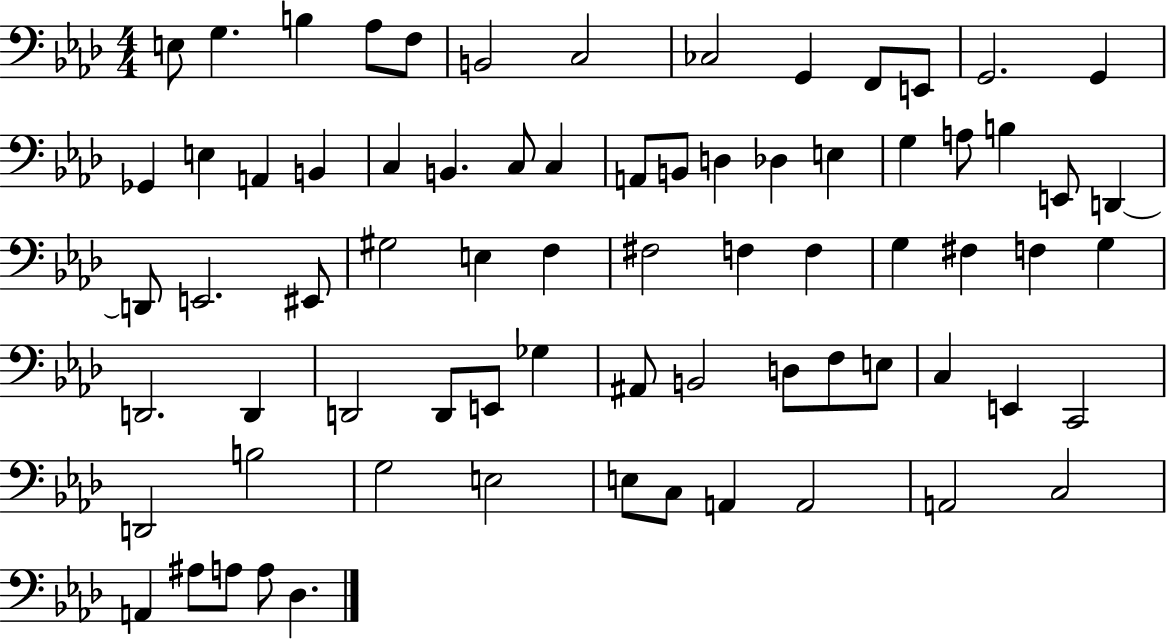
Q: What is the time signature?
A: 4/4